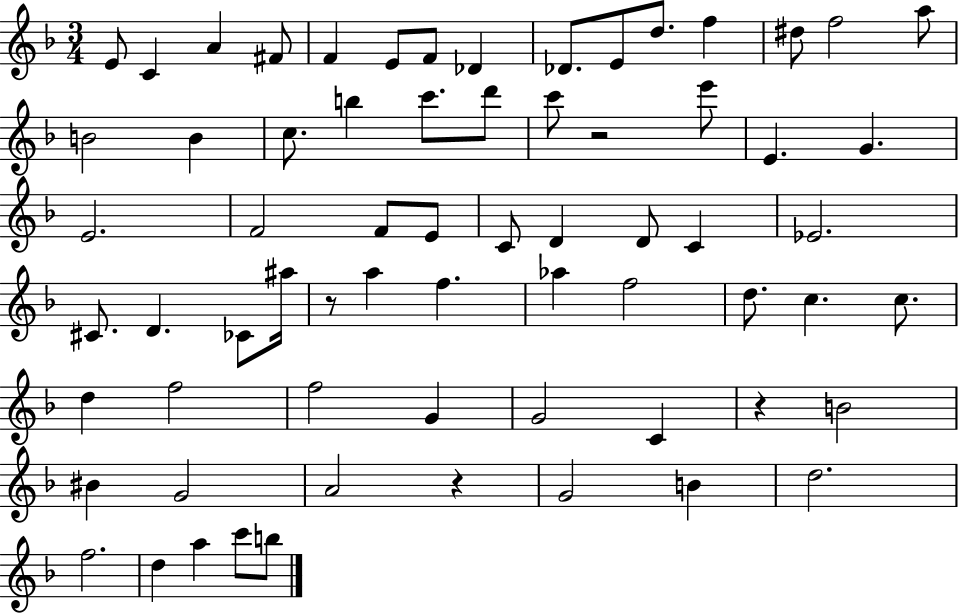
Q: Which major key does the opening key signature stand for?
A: F major